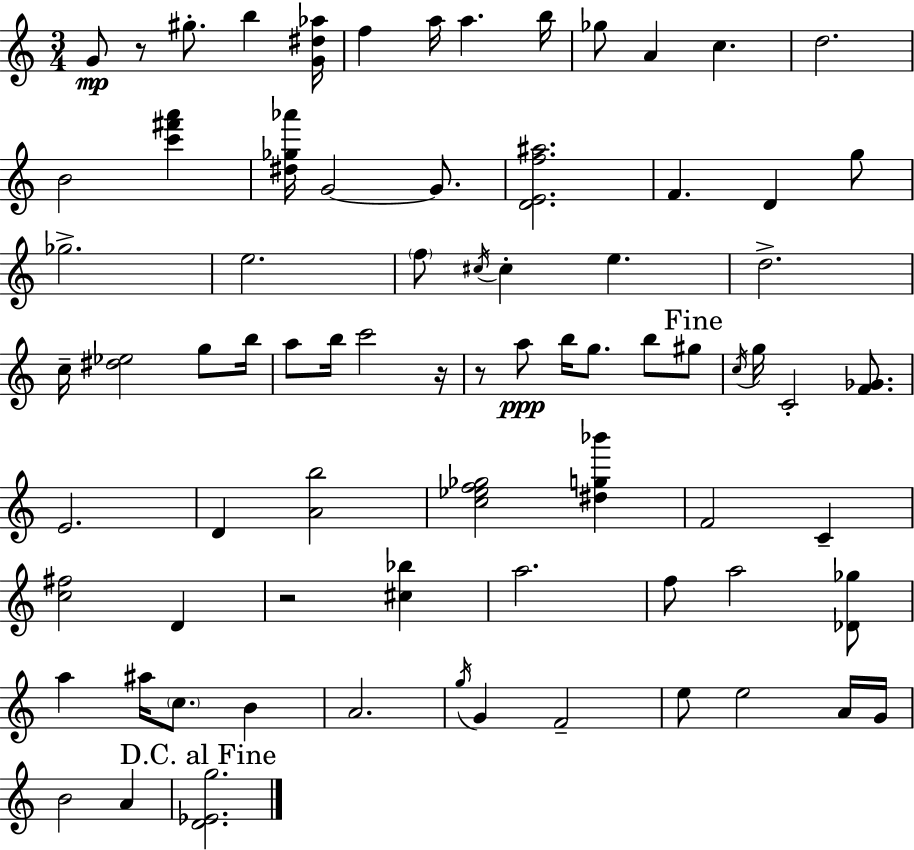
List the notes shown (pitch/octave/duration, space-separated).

G4/e R/e G#5/e. B5/q [G4,D#5,Ab5]/s F5/q A5/s A5/q. B5/s Gb5/e A4/q C5/q. D5/h. B4/h [C6,F#6,A6]/q [D#5,Gb5,Ab6]/s G4/h G4/e. [D4,E4,F5,A#5]/h. F4/q. D4/q G5/e Gb5/h. E5/h. F5/e {C#5/s} C#5/q E5/q. D5/h. C5/s [D#5,Eb5]/h G5/e B5/s A5/e B5/s C6/h R/s R/e A5/e B5/s G5/e. B5/e G#5/e {C5/s} G5/s C4/h [F4,Gb4]/e. E4/h. D4/q [A4,B5]/h [C5,Eb5,F5,Gb5]/h [D#5,G5,Bb6]/q F4/h C4/q [C5,F#5]/h D4/q R/h [C#5,Bb5]/q A5/h. F5/e A5/h [Db4,Gb5]/e A5/q A#5/s C5/e. B4/q A4/h. {G5/s} G4/q F4/h E5/e E5/h A4/s G4/s B4/h A4/q [D4,Eb4,G5]/h.